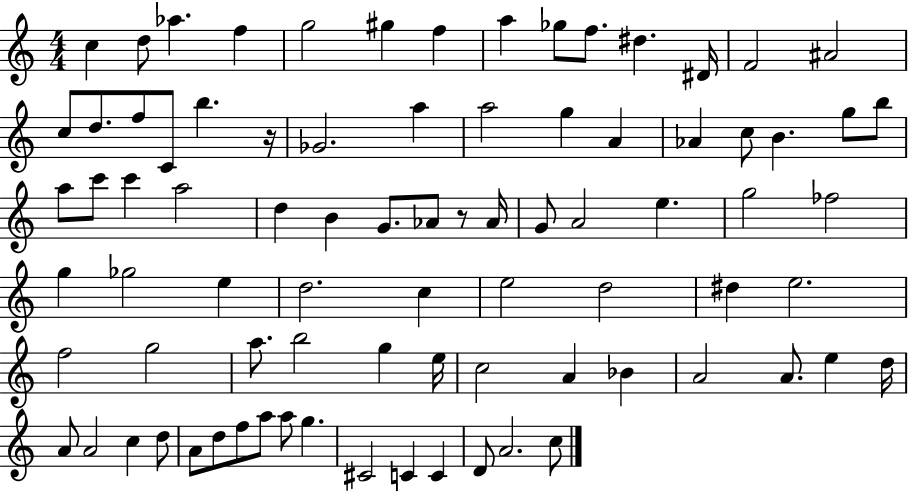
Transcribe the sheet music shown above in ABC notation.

X:1
T:
M:4/4
L:1/8
K:C
c2 d _a3 f2 | g4 ^g2 f2 | a2 _g f3/2 ^d3 ^D/2 | F4 ^A4 |
c d3/2 f C b3 z/2 | _G6 a2 | a4 g2 A2 | _A2 c B3 g b |
a c' c'2 a4 | d2 B2 G3/2 _A z _A/2 | G A4 e3 | g4 _f4 |
g2 _g4 e2 | d6 c2 | e4 d4 | ^d2 e6 |
f4 g4 | a3/2 b4 g2 e/2 | c4 A2 _B2 | A4 A3/2 e2 d/2 |
A A4 c2 d | A d f a a g3 | ^C4 =C2 =C2 | D A6 c |]